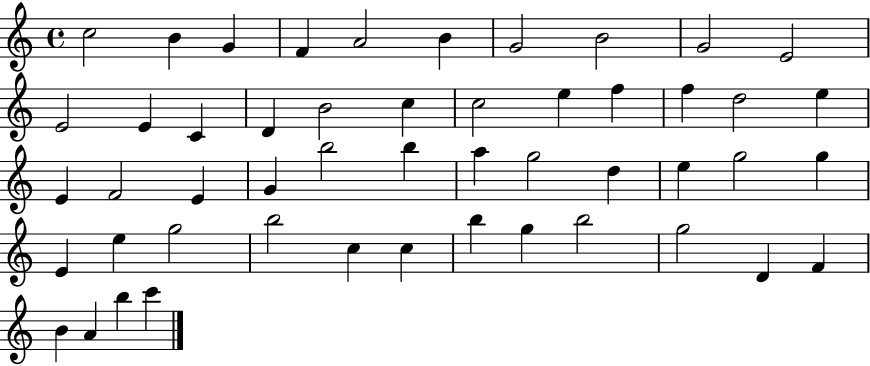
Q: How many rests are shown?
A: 0